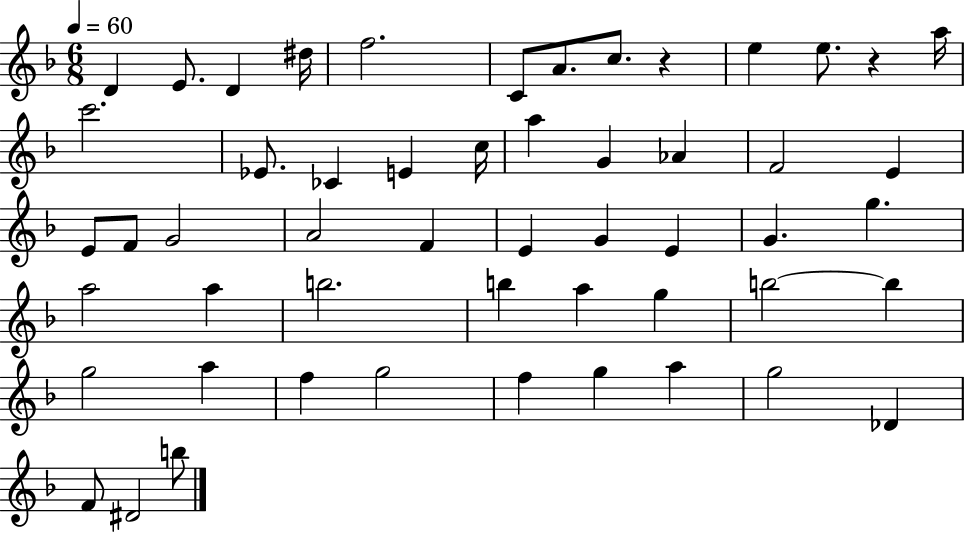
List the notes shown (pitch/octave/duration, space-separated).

D4/q E4/e. D4/q D#5/s F5/h. C4/e A4/e. C5/e. R/q E5/q E5/e. R/q A5/s C6/h. Eb4/e. Cb4/q E4/q C5/s A5/q G4/q Ab4/q F4/h E4/q E4/e F4/e G4/h A4/h F4/q E4/q G4/q E4/q G4/q. G5/q. A5/h A5/q B5/h. B5/q A5/q G5/q B5/h B5/q G5/h A5/q F5/q G5/h F5/q G5/q A5/q G5/h Db4/q F4/e D#4/h B5/e